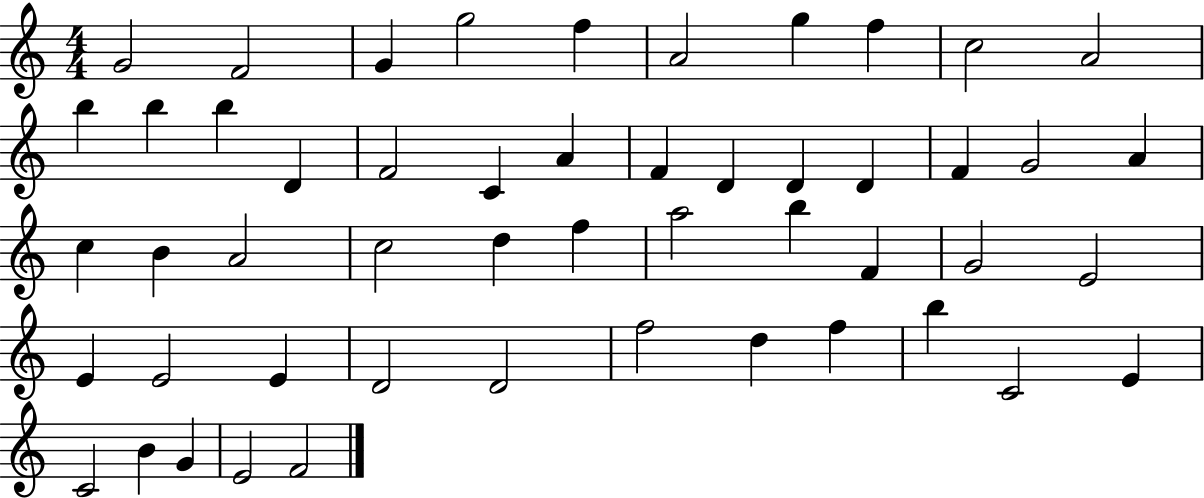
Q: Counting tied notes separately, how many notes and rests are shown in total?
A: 51